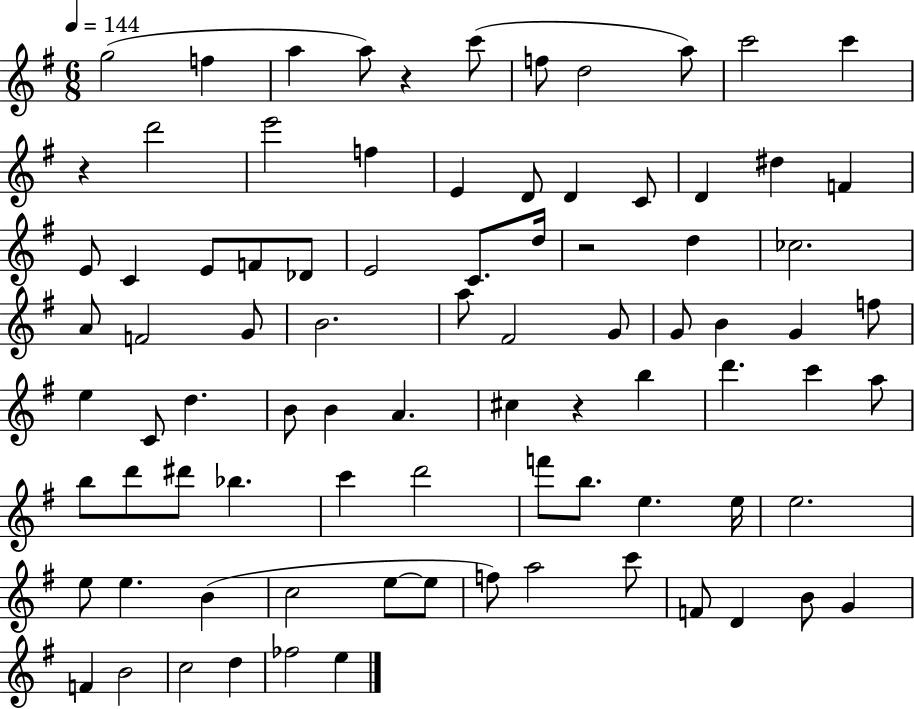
X:1
T:
M:6/8
L:1/8
Q:1/4=144
K:G
(g4 =f2 | a2 a) z2 (c' | =f d4 a) | c'4 c'2 |
z2 d'4 | e'4 =f2 | E2 D D2 C | D2 ^d2 =F2 |
E C2 E =F _D | E4 C3/2 d/2 | z4 d2 | _c6 |
A =F4 G | B6 | a F4 G | G B2 G2 =f |
e2 C d3 | B B2 A3 | ^c2 z2 b2 | d'3 c'2 a |
b d' ^d' _b3 | c'2 d'4 | =f' b3/2 e3 e/2 | e6 |
e e3 (B2 | c4 e- e | =f) a4 c' | =F D2 B G2 |
=F2 B4 | c4 d2 | _f4 e2 |]